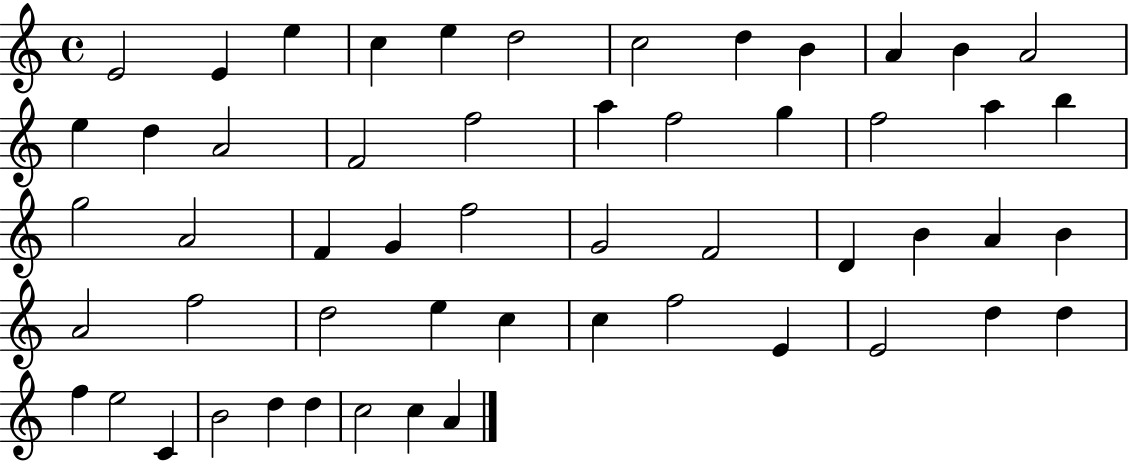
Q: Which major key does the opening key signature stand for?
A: C major